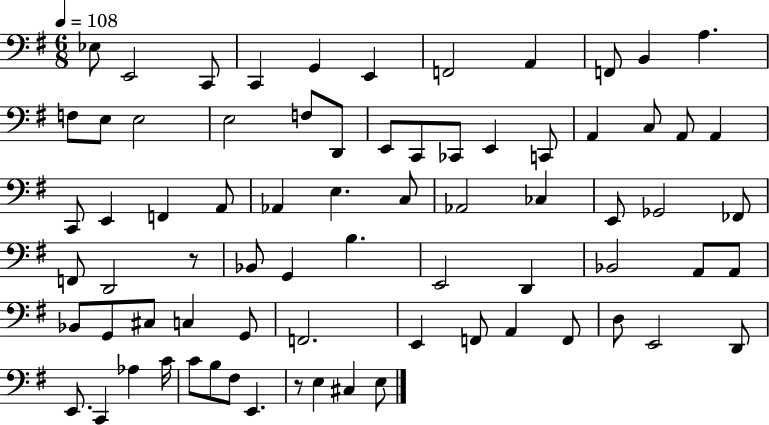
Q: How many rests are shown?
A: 2